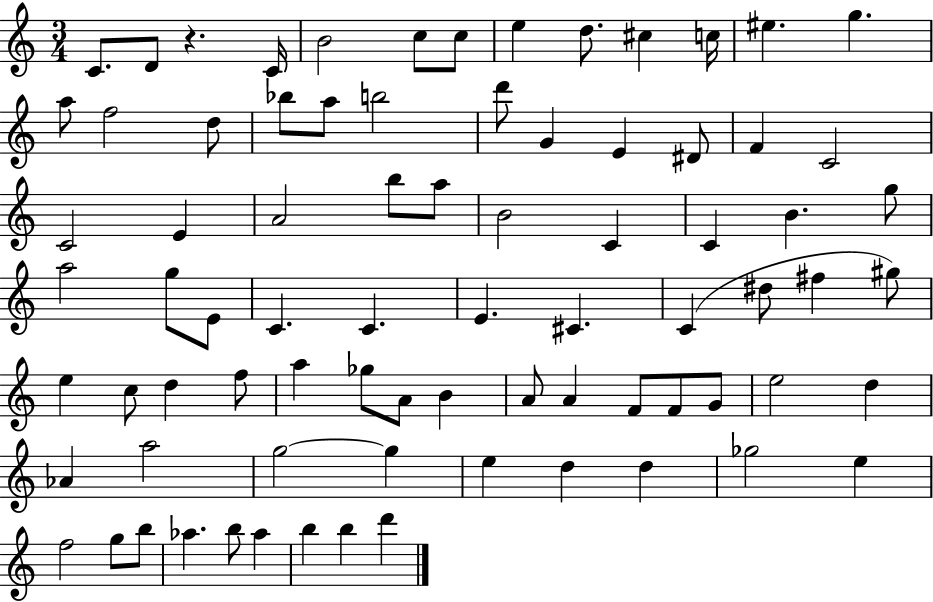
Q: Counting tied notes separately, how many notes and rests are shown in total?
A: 79